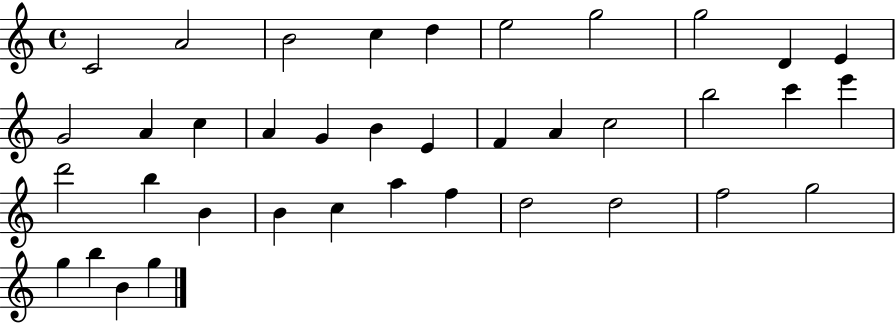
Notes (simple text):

C4/h A4/h B4/h C5/q D5/q E5/h G5/h G5/h D4/q E4/q G4/h A4/q C5/q A4/q G4/q B4/q E4/q F4/q A4/q C5/h B5/h C6/q E6/q D6/h B5/q B4/q B4/q C5/q A5/q F5/q D5/h D5/h F5/h G5/h G5/q B5/q B4/q G5/q